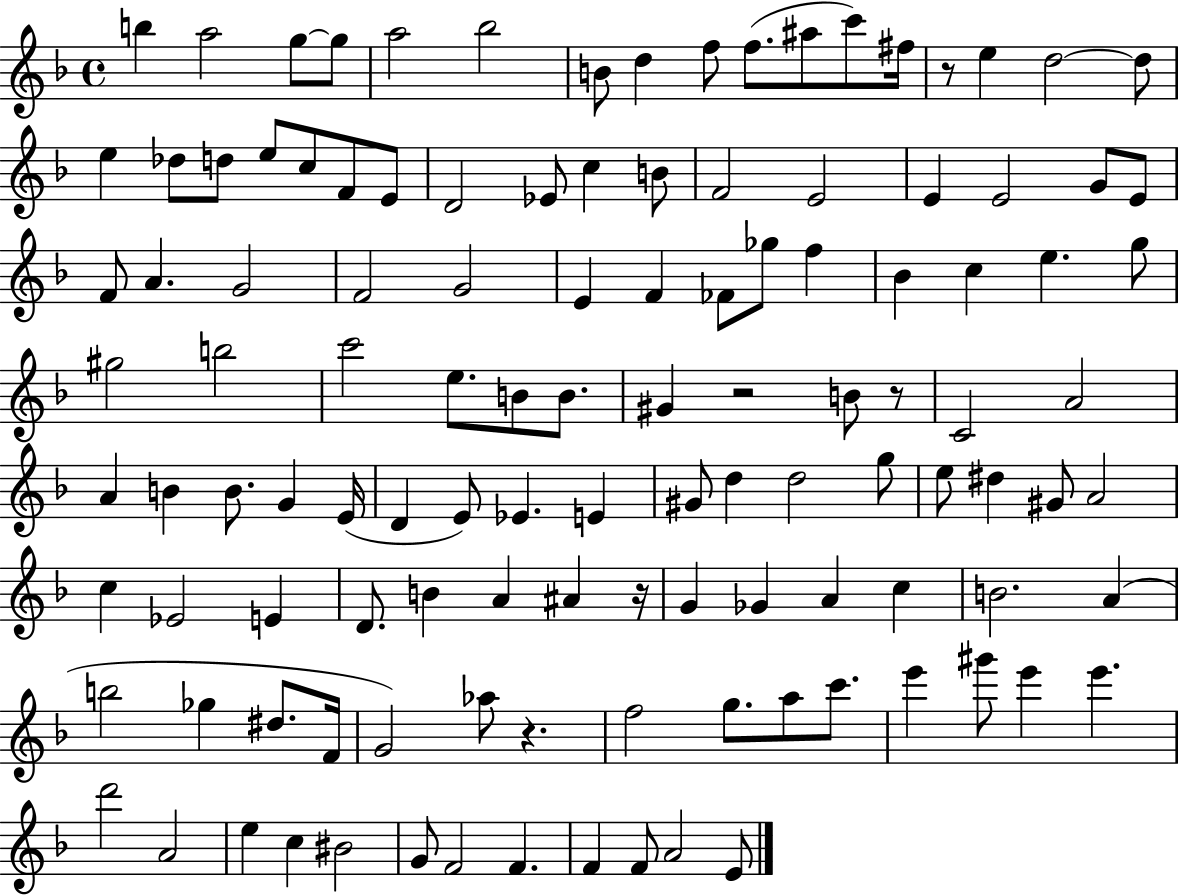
{
  \clef treble
  \time 4/4
  \defaultTimeSignature
  \key f \major
  b''4 a''2 g''8~ g''8 | a''2 bes''2 | b'8 d''4 f''8 f''8.( ais''8 c'''8) fis''16 | r8 e''4 d''2~ d''8 | \break e''4 des''8 d''8 e''8 c''8 f'8 e'8 | d'2 ees'8 c''4 b'8 | f'2 e'2 | e'4 e'2 g'8 e'8 | \break f'8 a'4. g'2 | f'2 g'2 | e'4 f'4 fes'8 ges''8 f''4 | bes'4 c''4 e''4. g''8 | \break gis''2 b''2 | c'''2 e''8. b'8 b'8. | gis'4 r2 b'8 r8 | c'2 a'2 | \break a'4 b'4 b'8. g'4 e'16( | d'4 e'8) ees'4. e'4 | gis'8 d''4 d''2 g''8 | e''8 dis''4 gis'8 a'2 | \break c''4 ees'2 e'4 | d'8. b'4 a'4 ais'4 r16 | g'4 ges'4 a'4 c''4 | b'2. a'4( | \break b''2 ges''4 dis''8. f'16 | g'2) aes''8 r4. | f''2 g''8. a''8 c'''8. | e'''4 gis'''8 e'''4 e'''4. | \break d'''2 a'2 | e''4 c''4 bis'2 | g'8 f'2 f'4. | f'4 f'8 a'2 e'8 | \break \bar "|."
}